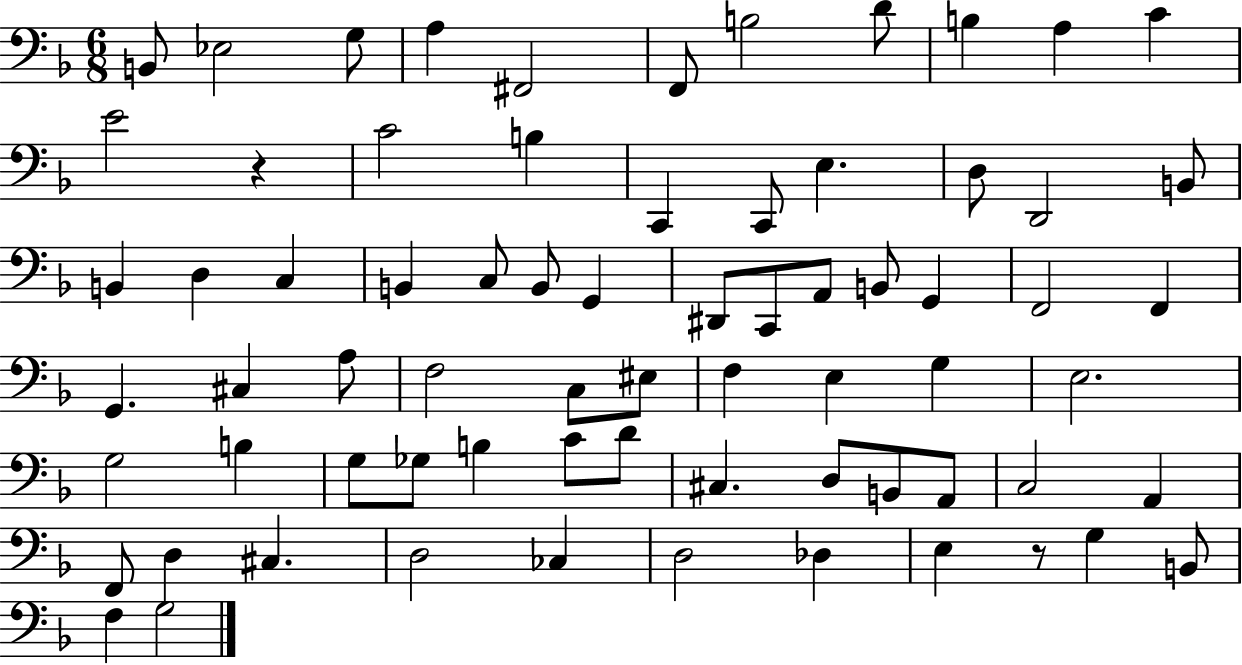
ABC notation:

X:1
T:
M:6/8
L:1/8
K:F clef=bass
=B,, _E,4 G, | A,2 ^F,,4 | F,, =B,4 D | =B,2 A,2 C2 |
E4 z2 | C4 =B,2 | C,,2 C,, E,3 | D, D,,4 =B,, |
=B,,2 D,2 C,2 | =B,,2 C, =B,, G,,2 | ^D,, C,, A,, =B,, G,,2 | F,,4 F,,2 |
G,,3 ^C,2 A, | F,4 C, ^E, | F,2 E,2 G,2 | E,6 |
G,4 =B,2 | G, _G, =B,2 C D | ^C,3 D, =B,, A,, | C,4 A,,2 |
F,, D,2 ^C,3 | D,4 _C,2 | D,4 _D,2 | E,2 z G,2 =B,, |
F,2 G,4 |]